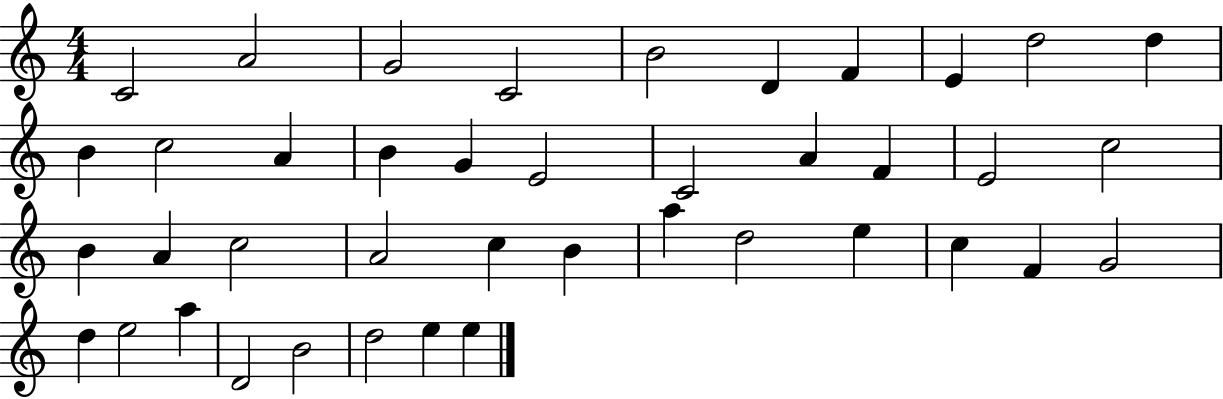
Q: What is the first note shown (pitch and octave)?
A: C4